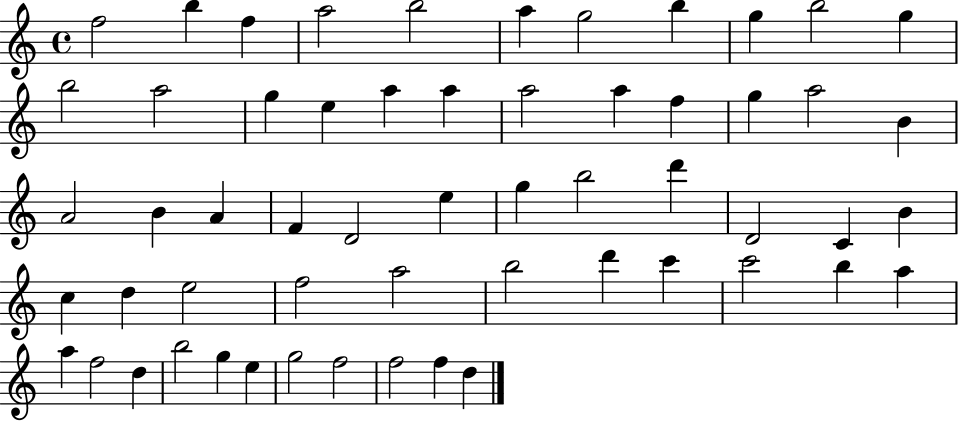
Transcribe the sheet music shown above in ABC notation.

X:1
T:
M:C
L:1/8
K:C
f4 b2 f2 | a4 b4 | a2 g4 b2 | g2 b4 g2 |
b4 a4 | g2 e2 a2 a2 | a4 a2 f2 | g2 a4 B2 |
A4 B2 A2 | F2 D4 e2 | g2 b4 d'2 | D4 C2 B2 |
c2 d2 e4 | f4 a4 | b4 d'2 c'2 | c'4 b2 a2 |
a2 f4 d2 | b4 g2 e2 | g4 f4 | f4 f2 d2 |]